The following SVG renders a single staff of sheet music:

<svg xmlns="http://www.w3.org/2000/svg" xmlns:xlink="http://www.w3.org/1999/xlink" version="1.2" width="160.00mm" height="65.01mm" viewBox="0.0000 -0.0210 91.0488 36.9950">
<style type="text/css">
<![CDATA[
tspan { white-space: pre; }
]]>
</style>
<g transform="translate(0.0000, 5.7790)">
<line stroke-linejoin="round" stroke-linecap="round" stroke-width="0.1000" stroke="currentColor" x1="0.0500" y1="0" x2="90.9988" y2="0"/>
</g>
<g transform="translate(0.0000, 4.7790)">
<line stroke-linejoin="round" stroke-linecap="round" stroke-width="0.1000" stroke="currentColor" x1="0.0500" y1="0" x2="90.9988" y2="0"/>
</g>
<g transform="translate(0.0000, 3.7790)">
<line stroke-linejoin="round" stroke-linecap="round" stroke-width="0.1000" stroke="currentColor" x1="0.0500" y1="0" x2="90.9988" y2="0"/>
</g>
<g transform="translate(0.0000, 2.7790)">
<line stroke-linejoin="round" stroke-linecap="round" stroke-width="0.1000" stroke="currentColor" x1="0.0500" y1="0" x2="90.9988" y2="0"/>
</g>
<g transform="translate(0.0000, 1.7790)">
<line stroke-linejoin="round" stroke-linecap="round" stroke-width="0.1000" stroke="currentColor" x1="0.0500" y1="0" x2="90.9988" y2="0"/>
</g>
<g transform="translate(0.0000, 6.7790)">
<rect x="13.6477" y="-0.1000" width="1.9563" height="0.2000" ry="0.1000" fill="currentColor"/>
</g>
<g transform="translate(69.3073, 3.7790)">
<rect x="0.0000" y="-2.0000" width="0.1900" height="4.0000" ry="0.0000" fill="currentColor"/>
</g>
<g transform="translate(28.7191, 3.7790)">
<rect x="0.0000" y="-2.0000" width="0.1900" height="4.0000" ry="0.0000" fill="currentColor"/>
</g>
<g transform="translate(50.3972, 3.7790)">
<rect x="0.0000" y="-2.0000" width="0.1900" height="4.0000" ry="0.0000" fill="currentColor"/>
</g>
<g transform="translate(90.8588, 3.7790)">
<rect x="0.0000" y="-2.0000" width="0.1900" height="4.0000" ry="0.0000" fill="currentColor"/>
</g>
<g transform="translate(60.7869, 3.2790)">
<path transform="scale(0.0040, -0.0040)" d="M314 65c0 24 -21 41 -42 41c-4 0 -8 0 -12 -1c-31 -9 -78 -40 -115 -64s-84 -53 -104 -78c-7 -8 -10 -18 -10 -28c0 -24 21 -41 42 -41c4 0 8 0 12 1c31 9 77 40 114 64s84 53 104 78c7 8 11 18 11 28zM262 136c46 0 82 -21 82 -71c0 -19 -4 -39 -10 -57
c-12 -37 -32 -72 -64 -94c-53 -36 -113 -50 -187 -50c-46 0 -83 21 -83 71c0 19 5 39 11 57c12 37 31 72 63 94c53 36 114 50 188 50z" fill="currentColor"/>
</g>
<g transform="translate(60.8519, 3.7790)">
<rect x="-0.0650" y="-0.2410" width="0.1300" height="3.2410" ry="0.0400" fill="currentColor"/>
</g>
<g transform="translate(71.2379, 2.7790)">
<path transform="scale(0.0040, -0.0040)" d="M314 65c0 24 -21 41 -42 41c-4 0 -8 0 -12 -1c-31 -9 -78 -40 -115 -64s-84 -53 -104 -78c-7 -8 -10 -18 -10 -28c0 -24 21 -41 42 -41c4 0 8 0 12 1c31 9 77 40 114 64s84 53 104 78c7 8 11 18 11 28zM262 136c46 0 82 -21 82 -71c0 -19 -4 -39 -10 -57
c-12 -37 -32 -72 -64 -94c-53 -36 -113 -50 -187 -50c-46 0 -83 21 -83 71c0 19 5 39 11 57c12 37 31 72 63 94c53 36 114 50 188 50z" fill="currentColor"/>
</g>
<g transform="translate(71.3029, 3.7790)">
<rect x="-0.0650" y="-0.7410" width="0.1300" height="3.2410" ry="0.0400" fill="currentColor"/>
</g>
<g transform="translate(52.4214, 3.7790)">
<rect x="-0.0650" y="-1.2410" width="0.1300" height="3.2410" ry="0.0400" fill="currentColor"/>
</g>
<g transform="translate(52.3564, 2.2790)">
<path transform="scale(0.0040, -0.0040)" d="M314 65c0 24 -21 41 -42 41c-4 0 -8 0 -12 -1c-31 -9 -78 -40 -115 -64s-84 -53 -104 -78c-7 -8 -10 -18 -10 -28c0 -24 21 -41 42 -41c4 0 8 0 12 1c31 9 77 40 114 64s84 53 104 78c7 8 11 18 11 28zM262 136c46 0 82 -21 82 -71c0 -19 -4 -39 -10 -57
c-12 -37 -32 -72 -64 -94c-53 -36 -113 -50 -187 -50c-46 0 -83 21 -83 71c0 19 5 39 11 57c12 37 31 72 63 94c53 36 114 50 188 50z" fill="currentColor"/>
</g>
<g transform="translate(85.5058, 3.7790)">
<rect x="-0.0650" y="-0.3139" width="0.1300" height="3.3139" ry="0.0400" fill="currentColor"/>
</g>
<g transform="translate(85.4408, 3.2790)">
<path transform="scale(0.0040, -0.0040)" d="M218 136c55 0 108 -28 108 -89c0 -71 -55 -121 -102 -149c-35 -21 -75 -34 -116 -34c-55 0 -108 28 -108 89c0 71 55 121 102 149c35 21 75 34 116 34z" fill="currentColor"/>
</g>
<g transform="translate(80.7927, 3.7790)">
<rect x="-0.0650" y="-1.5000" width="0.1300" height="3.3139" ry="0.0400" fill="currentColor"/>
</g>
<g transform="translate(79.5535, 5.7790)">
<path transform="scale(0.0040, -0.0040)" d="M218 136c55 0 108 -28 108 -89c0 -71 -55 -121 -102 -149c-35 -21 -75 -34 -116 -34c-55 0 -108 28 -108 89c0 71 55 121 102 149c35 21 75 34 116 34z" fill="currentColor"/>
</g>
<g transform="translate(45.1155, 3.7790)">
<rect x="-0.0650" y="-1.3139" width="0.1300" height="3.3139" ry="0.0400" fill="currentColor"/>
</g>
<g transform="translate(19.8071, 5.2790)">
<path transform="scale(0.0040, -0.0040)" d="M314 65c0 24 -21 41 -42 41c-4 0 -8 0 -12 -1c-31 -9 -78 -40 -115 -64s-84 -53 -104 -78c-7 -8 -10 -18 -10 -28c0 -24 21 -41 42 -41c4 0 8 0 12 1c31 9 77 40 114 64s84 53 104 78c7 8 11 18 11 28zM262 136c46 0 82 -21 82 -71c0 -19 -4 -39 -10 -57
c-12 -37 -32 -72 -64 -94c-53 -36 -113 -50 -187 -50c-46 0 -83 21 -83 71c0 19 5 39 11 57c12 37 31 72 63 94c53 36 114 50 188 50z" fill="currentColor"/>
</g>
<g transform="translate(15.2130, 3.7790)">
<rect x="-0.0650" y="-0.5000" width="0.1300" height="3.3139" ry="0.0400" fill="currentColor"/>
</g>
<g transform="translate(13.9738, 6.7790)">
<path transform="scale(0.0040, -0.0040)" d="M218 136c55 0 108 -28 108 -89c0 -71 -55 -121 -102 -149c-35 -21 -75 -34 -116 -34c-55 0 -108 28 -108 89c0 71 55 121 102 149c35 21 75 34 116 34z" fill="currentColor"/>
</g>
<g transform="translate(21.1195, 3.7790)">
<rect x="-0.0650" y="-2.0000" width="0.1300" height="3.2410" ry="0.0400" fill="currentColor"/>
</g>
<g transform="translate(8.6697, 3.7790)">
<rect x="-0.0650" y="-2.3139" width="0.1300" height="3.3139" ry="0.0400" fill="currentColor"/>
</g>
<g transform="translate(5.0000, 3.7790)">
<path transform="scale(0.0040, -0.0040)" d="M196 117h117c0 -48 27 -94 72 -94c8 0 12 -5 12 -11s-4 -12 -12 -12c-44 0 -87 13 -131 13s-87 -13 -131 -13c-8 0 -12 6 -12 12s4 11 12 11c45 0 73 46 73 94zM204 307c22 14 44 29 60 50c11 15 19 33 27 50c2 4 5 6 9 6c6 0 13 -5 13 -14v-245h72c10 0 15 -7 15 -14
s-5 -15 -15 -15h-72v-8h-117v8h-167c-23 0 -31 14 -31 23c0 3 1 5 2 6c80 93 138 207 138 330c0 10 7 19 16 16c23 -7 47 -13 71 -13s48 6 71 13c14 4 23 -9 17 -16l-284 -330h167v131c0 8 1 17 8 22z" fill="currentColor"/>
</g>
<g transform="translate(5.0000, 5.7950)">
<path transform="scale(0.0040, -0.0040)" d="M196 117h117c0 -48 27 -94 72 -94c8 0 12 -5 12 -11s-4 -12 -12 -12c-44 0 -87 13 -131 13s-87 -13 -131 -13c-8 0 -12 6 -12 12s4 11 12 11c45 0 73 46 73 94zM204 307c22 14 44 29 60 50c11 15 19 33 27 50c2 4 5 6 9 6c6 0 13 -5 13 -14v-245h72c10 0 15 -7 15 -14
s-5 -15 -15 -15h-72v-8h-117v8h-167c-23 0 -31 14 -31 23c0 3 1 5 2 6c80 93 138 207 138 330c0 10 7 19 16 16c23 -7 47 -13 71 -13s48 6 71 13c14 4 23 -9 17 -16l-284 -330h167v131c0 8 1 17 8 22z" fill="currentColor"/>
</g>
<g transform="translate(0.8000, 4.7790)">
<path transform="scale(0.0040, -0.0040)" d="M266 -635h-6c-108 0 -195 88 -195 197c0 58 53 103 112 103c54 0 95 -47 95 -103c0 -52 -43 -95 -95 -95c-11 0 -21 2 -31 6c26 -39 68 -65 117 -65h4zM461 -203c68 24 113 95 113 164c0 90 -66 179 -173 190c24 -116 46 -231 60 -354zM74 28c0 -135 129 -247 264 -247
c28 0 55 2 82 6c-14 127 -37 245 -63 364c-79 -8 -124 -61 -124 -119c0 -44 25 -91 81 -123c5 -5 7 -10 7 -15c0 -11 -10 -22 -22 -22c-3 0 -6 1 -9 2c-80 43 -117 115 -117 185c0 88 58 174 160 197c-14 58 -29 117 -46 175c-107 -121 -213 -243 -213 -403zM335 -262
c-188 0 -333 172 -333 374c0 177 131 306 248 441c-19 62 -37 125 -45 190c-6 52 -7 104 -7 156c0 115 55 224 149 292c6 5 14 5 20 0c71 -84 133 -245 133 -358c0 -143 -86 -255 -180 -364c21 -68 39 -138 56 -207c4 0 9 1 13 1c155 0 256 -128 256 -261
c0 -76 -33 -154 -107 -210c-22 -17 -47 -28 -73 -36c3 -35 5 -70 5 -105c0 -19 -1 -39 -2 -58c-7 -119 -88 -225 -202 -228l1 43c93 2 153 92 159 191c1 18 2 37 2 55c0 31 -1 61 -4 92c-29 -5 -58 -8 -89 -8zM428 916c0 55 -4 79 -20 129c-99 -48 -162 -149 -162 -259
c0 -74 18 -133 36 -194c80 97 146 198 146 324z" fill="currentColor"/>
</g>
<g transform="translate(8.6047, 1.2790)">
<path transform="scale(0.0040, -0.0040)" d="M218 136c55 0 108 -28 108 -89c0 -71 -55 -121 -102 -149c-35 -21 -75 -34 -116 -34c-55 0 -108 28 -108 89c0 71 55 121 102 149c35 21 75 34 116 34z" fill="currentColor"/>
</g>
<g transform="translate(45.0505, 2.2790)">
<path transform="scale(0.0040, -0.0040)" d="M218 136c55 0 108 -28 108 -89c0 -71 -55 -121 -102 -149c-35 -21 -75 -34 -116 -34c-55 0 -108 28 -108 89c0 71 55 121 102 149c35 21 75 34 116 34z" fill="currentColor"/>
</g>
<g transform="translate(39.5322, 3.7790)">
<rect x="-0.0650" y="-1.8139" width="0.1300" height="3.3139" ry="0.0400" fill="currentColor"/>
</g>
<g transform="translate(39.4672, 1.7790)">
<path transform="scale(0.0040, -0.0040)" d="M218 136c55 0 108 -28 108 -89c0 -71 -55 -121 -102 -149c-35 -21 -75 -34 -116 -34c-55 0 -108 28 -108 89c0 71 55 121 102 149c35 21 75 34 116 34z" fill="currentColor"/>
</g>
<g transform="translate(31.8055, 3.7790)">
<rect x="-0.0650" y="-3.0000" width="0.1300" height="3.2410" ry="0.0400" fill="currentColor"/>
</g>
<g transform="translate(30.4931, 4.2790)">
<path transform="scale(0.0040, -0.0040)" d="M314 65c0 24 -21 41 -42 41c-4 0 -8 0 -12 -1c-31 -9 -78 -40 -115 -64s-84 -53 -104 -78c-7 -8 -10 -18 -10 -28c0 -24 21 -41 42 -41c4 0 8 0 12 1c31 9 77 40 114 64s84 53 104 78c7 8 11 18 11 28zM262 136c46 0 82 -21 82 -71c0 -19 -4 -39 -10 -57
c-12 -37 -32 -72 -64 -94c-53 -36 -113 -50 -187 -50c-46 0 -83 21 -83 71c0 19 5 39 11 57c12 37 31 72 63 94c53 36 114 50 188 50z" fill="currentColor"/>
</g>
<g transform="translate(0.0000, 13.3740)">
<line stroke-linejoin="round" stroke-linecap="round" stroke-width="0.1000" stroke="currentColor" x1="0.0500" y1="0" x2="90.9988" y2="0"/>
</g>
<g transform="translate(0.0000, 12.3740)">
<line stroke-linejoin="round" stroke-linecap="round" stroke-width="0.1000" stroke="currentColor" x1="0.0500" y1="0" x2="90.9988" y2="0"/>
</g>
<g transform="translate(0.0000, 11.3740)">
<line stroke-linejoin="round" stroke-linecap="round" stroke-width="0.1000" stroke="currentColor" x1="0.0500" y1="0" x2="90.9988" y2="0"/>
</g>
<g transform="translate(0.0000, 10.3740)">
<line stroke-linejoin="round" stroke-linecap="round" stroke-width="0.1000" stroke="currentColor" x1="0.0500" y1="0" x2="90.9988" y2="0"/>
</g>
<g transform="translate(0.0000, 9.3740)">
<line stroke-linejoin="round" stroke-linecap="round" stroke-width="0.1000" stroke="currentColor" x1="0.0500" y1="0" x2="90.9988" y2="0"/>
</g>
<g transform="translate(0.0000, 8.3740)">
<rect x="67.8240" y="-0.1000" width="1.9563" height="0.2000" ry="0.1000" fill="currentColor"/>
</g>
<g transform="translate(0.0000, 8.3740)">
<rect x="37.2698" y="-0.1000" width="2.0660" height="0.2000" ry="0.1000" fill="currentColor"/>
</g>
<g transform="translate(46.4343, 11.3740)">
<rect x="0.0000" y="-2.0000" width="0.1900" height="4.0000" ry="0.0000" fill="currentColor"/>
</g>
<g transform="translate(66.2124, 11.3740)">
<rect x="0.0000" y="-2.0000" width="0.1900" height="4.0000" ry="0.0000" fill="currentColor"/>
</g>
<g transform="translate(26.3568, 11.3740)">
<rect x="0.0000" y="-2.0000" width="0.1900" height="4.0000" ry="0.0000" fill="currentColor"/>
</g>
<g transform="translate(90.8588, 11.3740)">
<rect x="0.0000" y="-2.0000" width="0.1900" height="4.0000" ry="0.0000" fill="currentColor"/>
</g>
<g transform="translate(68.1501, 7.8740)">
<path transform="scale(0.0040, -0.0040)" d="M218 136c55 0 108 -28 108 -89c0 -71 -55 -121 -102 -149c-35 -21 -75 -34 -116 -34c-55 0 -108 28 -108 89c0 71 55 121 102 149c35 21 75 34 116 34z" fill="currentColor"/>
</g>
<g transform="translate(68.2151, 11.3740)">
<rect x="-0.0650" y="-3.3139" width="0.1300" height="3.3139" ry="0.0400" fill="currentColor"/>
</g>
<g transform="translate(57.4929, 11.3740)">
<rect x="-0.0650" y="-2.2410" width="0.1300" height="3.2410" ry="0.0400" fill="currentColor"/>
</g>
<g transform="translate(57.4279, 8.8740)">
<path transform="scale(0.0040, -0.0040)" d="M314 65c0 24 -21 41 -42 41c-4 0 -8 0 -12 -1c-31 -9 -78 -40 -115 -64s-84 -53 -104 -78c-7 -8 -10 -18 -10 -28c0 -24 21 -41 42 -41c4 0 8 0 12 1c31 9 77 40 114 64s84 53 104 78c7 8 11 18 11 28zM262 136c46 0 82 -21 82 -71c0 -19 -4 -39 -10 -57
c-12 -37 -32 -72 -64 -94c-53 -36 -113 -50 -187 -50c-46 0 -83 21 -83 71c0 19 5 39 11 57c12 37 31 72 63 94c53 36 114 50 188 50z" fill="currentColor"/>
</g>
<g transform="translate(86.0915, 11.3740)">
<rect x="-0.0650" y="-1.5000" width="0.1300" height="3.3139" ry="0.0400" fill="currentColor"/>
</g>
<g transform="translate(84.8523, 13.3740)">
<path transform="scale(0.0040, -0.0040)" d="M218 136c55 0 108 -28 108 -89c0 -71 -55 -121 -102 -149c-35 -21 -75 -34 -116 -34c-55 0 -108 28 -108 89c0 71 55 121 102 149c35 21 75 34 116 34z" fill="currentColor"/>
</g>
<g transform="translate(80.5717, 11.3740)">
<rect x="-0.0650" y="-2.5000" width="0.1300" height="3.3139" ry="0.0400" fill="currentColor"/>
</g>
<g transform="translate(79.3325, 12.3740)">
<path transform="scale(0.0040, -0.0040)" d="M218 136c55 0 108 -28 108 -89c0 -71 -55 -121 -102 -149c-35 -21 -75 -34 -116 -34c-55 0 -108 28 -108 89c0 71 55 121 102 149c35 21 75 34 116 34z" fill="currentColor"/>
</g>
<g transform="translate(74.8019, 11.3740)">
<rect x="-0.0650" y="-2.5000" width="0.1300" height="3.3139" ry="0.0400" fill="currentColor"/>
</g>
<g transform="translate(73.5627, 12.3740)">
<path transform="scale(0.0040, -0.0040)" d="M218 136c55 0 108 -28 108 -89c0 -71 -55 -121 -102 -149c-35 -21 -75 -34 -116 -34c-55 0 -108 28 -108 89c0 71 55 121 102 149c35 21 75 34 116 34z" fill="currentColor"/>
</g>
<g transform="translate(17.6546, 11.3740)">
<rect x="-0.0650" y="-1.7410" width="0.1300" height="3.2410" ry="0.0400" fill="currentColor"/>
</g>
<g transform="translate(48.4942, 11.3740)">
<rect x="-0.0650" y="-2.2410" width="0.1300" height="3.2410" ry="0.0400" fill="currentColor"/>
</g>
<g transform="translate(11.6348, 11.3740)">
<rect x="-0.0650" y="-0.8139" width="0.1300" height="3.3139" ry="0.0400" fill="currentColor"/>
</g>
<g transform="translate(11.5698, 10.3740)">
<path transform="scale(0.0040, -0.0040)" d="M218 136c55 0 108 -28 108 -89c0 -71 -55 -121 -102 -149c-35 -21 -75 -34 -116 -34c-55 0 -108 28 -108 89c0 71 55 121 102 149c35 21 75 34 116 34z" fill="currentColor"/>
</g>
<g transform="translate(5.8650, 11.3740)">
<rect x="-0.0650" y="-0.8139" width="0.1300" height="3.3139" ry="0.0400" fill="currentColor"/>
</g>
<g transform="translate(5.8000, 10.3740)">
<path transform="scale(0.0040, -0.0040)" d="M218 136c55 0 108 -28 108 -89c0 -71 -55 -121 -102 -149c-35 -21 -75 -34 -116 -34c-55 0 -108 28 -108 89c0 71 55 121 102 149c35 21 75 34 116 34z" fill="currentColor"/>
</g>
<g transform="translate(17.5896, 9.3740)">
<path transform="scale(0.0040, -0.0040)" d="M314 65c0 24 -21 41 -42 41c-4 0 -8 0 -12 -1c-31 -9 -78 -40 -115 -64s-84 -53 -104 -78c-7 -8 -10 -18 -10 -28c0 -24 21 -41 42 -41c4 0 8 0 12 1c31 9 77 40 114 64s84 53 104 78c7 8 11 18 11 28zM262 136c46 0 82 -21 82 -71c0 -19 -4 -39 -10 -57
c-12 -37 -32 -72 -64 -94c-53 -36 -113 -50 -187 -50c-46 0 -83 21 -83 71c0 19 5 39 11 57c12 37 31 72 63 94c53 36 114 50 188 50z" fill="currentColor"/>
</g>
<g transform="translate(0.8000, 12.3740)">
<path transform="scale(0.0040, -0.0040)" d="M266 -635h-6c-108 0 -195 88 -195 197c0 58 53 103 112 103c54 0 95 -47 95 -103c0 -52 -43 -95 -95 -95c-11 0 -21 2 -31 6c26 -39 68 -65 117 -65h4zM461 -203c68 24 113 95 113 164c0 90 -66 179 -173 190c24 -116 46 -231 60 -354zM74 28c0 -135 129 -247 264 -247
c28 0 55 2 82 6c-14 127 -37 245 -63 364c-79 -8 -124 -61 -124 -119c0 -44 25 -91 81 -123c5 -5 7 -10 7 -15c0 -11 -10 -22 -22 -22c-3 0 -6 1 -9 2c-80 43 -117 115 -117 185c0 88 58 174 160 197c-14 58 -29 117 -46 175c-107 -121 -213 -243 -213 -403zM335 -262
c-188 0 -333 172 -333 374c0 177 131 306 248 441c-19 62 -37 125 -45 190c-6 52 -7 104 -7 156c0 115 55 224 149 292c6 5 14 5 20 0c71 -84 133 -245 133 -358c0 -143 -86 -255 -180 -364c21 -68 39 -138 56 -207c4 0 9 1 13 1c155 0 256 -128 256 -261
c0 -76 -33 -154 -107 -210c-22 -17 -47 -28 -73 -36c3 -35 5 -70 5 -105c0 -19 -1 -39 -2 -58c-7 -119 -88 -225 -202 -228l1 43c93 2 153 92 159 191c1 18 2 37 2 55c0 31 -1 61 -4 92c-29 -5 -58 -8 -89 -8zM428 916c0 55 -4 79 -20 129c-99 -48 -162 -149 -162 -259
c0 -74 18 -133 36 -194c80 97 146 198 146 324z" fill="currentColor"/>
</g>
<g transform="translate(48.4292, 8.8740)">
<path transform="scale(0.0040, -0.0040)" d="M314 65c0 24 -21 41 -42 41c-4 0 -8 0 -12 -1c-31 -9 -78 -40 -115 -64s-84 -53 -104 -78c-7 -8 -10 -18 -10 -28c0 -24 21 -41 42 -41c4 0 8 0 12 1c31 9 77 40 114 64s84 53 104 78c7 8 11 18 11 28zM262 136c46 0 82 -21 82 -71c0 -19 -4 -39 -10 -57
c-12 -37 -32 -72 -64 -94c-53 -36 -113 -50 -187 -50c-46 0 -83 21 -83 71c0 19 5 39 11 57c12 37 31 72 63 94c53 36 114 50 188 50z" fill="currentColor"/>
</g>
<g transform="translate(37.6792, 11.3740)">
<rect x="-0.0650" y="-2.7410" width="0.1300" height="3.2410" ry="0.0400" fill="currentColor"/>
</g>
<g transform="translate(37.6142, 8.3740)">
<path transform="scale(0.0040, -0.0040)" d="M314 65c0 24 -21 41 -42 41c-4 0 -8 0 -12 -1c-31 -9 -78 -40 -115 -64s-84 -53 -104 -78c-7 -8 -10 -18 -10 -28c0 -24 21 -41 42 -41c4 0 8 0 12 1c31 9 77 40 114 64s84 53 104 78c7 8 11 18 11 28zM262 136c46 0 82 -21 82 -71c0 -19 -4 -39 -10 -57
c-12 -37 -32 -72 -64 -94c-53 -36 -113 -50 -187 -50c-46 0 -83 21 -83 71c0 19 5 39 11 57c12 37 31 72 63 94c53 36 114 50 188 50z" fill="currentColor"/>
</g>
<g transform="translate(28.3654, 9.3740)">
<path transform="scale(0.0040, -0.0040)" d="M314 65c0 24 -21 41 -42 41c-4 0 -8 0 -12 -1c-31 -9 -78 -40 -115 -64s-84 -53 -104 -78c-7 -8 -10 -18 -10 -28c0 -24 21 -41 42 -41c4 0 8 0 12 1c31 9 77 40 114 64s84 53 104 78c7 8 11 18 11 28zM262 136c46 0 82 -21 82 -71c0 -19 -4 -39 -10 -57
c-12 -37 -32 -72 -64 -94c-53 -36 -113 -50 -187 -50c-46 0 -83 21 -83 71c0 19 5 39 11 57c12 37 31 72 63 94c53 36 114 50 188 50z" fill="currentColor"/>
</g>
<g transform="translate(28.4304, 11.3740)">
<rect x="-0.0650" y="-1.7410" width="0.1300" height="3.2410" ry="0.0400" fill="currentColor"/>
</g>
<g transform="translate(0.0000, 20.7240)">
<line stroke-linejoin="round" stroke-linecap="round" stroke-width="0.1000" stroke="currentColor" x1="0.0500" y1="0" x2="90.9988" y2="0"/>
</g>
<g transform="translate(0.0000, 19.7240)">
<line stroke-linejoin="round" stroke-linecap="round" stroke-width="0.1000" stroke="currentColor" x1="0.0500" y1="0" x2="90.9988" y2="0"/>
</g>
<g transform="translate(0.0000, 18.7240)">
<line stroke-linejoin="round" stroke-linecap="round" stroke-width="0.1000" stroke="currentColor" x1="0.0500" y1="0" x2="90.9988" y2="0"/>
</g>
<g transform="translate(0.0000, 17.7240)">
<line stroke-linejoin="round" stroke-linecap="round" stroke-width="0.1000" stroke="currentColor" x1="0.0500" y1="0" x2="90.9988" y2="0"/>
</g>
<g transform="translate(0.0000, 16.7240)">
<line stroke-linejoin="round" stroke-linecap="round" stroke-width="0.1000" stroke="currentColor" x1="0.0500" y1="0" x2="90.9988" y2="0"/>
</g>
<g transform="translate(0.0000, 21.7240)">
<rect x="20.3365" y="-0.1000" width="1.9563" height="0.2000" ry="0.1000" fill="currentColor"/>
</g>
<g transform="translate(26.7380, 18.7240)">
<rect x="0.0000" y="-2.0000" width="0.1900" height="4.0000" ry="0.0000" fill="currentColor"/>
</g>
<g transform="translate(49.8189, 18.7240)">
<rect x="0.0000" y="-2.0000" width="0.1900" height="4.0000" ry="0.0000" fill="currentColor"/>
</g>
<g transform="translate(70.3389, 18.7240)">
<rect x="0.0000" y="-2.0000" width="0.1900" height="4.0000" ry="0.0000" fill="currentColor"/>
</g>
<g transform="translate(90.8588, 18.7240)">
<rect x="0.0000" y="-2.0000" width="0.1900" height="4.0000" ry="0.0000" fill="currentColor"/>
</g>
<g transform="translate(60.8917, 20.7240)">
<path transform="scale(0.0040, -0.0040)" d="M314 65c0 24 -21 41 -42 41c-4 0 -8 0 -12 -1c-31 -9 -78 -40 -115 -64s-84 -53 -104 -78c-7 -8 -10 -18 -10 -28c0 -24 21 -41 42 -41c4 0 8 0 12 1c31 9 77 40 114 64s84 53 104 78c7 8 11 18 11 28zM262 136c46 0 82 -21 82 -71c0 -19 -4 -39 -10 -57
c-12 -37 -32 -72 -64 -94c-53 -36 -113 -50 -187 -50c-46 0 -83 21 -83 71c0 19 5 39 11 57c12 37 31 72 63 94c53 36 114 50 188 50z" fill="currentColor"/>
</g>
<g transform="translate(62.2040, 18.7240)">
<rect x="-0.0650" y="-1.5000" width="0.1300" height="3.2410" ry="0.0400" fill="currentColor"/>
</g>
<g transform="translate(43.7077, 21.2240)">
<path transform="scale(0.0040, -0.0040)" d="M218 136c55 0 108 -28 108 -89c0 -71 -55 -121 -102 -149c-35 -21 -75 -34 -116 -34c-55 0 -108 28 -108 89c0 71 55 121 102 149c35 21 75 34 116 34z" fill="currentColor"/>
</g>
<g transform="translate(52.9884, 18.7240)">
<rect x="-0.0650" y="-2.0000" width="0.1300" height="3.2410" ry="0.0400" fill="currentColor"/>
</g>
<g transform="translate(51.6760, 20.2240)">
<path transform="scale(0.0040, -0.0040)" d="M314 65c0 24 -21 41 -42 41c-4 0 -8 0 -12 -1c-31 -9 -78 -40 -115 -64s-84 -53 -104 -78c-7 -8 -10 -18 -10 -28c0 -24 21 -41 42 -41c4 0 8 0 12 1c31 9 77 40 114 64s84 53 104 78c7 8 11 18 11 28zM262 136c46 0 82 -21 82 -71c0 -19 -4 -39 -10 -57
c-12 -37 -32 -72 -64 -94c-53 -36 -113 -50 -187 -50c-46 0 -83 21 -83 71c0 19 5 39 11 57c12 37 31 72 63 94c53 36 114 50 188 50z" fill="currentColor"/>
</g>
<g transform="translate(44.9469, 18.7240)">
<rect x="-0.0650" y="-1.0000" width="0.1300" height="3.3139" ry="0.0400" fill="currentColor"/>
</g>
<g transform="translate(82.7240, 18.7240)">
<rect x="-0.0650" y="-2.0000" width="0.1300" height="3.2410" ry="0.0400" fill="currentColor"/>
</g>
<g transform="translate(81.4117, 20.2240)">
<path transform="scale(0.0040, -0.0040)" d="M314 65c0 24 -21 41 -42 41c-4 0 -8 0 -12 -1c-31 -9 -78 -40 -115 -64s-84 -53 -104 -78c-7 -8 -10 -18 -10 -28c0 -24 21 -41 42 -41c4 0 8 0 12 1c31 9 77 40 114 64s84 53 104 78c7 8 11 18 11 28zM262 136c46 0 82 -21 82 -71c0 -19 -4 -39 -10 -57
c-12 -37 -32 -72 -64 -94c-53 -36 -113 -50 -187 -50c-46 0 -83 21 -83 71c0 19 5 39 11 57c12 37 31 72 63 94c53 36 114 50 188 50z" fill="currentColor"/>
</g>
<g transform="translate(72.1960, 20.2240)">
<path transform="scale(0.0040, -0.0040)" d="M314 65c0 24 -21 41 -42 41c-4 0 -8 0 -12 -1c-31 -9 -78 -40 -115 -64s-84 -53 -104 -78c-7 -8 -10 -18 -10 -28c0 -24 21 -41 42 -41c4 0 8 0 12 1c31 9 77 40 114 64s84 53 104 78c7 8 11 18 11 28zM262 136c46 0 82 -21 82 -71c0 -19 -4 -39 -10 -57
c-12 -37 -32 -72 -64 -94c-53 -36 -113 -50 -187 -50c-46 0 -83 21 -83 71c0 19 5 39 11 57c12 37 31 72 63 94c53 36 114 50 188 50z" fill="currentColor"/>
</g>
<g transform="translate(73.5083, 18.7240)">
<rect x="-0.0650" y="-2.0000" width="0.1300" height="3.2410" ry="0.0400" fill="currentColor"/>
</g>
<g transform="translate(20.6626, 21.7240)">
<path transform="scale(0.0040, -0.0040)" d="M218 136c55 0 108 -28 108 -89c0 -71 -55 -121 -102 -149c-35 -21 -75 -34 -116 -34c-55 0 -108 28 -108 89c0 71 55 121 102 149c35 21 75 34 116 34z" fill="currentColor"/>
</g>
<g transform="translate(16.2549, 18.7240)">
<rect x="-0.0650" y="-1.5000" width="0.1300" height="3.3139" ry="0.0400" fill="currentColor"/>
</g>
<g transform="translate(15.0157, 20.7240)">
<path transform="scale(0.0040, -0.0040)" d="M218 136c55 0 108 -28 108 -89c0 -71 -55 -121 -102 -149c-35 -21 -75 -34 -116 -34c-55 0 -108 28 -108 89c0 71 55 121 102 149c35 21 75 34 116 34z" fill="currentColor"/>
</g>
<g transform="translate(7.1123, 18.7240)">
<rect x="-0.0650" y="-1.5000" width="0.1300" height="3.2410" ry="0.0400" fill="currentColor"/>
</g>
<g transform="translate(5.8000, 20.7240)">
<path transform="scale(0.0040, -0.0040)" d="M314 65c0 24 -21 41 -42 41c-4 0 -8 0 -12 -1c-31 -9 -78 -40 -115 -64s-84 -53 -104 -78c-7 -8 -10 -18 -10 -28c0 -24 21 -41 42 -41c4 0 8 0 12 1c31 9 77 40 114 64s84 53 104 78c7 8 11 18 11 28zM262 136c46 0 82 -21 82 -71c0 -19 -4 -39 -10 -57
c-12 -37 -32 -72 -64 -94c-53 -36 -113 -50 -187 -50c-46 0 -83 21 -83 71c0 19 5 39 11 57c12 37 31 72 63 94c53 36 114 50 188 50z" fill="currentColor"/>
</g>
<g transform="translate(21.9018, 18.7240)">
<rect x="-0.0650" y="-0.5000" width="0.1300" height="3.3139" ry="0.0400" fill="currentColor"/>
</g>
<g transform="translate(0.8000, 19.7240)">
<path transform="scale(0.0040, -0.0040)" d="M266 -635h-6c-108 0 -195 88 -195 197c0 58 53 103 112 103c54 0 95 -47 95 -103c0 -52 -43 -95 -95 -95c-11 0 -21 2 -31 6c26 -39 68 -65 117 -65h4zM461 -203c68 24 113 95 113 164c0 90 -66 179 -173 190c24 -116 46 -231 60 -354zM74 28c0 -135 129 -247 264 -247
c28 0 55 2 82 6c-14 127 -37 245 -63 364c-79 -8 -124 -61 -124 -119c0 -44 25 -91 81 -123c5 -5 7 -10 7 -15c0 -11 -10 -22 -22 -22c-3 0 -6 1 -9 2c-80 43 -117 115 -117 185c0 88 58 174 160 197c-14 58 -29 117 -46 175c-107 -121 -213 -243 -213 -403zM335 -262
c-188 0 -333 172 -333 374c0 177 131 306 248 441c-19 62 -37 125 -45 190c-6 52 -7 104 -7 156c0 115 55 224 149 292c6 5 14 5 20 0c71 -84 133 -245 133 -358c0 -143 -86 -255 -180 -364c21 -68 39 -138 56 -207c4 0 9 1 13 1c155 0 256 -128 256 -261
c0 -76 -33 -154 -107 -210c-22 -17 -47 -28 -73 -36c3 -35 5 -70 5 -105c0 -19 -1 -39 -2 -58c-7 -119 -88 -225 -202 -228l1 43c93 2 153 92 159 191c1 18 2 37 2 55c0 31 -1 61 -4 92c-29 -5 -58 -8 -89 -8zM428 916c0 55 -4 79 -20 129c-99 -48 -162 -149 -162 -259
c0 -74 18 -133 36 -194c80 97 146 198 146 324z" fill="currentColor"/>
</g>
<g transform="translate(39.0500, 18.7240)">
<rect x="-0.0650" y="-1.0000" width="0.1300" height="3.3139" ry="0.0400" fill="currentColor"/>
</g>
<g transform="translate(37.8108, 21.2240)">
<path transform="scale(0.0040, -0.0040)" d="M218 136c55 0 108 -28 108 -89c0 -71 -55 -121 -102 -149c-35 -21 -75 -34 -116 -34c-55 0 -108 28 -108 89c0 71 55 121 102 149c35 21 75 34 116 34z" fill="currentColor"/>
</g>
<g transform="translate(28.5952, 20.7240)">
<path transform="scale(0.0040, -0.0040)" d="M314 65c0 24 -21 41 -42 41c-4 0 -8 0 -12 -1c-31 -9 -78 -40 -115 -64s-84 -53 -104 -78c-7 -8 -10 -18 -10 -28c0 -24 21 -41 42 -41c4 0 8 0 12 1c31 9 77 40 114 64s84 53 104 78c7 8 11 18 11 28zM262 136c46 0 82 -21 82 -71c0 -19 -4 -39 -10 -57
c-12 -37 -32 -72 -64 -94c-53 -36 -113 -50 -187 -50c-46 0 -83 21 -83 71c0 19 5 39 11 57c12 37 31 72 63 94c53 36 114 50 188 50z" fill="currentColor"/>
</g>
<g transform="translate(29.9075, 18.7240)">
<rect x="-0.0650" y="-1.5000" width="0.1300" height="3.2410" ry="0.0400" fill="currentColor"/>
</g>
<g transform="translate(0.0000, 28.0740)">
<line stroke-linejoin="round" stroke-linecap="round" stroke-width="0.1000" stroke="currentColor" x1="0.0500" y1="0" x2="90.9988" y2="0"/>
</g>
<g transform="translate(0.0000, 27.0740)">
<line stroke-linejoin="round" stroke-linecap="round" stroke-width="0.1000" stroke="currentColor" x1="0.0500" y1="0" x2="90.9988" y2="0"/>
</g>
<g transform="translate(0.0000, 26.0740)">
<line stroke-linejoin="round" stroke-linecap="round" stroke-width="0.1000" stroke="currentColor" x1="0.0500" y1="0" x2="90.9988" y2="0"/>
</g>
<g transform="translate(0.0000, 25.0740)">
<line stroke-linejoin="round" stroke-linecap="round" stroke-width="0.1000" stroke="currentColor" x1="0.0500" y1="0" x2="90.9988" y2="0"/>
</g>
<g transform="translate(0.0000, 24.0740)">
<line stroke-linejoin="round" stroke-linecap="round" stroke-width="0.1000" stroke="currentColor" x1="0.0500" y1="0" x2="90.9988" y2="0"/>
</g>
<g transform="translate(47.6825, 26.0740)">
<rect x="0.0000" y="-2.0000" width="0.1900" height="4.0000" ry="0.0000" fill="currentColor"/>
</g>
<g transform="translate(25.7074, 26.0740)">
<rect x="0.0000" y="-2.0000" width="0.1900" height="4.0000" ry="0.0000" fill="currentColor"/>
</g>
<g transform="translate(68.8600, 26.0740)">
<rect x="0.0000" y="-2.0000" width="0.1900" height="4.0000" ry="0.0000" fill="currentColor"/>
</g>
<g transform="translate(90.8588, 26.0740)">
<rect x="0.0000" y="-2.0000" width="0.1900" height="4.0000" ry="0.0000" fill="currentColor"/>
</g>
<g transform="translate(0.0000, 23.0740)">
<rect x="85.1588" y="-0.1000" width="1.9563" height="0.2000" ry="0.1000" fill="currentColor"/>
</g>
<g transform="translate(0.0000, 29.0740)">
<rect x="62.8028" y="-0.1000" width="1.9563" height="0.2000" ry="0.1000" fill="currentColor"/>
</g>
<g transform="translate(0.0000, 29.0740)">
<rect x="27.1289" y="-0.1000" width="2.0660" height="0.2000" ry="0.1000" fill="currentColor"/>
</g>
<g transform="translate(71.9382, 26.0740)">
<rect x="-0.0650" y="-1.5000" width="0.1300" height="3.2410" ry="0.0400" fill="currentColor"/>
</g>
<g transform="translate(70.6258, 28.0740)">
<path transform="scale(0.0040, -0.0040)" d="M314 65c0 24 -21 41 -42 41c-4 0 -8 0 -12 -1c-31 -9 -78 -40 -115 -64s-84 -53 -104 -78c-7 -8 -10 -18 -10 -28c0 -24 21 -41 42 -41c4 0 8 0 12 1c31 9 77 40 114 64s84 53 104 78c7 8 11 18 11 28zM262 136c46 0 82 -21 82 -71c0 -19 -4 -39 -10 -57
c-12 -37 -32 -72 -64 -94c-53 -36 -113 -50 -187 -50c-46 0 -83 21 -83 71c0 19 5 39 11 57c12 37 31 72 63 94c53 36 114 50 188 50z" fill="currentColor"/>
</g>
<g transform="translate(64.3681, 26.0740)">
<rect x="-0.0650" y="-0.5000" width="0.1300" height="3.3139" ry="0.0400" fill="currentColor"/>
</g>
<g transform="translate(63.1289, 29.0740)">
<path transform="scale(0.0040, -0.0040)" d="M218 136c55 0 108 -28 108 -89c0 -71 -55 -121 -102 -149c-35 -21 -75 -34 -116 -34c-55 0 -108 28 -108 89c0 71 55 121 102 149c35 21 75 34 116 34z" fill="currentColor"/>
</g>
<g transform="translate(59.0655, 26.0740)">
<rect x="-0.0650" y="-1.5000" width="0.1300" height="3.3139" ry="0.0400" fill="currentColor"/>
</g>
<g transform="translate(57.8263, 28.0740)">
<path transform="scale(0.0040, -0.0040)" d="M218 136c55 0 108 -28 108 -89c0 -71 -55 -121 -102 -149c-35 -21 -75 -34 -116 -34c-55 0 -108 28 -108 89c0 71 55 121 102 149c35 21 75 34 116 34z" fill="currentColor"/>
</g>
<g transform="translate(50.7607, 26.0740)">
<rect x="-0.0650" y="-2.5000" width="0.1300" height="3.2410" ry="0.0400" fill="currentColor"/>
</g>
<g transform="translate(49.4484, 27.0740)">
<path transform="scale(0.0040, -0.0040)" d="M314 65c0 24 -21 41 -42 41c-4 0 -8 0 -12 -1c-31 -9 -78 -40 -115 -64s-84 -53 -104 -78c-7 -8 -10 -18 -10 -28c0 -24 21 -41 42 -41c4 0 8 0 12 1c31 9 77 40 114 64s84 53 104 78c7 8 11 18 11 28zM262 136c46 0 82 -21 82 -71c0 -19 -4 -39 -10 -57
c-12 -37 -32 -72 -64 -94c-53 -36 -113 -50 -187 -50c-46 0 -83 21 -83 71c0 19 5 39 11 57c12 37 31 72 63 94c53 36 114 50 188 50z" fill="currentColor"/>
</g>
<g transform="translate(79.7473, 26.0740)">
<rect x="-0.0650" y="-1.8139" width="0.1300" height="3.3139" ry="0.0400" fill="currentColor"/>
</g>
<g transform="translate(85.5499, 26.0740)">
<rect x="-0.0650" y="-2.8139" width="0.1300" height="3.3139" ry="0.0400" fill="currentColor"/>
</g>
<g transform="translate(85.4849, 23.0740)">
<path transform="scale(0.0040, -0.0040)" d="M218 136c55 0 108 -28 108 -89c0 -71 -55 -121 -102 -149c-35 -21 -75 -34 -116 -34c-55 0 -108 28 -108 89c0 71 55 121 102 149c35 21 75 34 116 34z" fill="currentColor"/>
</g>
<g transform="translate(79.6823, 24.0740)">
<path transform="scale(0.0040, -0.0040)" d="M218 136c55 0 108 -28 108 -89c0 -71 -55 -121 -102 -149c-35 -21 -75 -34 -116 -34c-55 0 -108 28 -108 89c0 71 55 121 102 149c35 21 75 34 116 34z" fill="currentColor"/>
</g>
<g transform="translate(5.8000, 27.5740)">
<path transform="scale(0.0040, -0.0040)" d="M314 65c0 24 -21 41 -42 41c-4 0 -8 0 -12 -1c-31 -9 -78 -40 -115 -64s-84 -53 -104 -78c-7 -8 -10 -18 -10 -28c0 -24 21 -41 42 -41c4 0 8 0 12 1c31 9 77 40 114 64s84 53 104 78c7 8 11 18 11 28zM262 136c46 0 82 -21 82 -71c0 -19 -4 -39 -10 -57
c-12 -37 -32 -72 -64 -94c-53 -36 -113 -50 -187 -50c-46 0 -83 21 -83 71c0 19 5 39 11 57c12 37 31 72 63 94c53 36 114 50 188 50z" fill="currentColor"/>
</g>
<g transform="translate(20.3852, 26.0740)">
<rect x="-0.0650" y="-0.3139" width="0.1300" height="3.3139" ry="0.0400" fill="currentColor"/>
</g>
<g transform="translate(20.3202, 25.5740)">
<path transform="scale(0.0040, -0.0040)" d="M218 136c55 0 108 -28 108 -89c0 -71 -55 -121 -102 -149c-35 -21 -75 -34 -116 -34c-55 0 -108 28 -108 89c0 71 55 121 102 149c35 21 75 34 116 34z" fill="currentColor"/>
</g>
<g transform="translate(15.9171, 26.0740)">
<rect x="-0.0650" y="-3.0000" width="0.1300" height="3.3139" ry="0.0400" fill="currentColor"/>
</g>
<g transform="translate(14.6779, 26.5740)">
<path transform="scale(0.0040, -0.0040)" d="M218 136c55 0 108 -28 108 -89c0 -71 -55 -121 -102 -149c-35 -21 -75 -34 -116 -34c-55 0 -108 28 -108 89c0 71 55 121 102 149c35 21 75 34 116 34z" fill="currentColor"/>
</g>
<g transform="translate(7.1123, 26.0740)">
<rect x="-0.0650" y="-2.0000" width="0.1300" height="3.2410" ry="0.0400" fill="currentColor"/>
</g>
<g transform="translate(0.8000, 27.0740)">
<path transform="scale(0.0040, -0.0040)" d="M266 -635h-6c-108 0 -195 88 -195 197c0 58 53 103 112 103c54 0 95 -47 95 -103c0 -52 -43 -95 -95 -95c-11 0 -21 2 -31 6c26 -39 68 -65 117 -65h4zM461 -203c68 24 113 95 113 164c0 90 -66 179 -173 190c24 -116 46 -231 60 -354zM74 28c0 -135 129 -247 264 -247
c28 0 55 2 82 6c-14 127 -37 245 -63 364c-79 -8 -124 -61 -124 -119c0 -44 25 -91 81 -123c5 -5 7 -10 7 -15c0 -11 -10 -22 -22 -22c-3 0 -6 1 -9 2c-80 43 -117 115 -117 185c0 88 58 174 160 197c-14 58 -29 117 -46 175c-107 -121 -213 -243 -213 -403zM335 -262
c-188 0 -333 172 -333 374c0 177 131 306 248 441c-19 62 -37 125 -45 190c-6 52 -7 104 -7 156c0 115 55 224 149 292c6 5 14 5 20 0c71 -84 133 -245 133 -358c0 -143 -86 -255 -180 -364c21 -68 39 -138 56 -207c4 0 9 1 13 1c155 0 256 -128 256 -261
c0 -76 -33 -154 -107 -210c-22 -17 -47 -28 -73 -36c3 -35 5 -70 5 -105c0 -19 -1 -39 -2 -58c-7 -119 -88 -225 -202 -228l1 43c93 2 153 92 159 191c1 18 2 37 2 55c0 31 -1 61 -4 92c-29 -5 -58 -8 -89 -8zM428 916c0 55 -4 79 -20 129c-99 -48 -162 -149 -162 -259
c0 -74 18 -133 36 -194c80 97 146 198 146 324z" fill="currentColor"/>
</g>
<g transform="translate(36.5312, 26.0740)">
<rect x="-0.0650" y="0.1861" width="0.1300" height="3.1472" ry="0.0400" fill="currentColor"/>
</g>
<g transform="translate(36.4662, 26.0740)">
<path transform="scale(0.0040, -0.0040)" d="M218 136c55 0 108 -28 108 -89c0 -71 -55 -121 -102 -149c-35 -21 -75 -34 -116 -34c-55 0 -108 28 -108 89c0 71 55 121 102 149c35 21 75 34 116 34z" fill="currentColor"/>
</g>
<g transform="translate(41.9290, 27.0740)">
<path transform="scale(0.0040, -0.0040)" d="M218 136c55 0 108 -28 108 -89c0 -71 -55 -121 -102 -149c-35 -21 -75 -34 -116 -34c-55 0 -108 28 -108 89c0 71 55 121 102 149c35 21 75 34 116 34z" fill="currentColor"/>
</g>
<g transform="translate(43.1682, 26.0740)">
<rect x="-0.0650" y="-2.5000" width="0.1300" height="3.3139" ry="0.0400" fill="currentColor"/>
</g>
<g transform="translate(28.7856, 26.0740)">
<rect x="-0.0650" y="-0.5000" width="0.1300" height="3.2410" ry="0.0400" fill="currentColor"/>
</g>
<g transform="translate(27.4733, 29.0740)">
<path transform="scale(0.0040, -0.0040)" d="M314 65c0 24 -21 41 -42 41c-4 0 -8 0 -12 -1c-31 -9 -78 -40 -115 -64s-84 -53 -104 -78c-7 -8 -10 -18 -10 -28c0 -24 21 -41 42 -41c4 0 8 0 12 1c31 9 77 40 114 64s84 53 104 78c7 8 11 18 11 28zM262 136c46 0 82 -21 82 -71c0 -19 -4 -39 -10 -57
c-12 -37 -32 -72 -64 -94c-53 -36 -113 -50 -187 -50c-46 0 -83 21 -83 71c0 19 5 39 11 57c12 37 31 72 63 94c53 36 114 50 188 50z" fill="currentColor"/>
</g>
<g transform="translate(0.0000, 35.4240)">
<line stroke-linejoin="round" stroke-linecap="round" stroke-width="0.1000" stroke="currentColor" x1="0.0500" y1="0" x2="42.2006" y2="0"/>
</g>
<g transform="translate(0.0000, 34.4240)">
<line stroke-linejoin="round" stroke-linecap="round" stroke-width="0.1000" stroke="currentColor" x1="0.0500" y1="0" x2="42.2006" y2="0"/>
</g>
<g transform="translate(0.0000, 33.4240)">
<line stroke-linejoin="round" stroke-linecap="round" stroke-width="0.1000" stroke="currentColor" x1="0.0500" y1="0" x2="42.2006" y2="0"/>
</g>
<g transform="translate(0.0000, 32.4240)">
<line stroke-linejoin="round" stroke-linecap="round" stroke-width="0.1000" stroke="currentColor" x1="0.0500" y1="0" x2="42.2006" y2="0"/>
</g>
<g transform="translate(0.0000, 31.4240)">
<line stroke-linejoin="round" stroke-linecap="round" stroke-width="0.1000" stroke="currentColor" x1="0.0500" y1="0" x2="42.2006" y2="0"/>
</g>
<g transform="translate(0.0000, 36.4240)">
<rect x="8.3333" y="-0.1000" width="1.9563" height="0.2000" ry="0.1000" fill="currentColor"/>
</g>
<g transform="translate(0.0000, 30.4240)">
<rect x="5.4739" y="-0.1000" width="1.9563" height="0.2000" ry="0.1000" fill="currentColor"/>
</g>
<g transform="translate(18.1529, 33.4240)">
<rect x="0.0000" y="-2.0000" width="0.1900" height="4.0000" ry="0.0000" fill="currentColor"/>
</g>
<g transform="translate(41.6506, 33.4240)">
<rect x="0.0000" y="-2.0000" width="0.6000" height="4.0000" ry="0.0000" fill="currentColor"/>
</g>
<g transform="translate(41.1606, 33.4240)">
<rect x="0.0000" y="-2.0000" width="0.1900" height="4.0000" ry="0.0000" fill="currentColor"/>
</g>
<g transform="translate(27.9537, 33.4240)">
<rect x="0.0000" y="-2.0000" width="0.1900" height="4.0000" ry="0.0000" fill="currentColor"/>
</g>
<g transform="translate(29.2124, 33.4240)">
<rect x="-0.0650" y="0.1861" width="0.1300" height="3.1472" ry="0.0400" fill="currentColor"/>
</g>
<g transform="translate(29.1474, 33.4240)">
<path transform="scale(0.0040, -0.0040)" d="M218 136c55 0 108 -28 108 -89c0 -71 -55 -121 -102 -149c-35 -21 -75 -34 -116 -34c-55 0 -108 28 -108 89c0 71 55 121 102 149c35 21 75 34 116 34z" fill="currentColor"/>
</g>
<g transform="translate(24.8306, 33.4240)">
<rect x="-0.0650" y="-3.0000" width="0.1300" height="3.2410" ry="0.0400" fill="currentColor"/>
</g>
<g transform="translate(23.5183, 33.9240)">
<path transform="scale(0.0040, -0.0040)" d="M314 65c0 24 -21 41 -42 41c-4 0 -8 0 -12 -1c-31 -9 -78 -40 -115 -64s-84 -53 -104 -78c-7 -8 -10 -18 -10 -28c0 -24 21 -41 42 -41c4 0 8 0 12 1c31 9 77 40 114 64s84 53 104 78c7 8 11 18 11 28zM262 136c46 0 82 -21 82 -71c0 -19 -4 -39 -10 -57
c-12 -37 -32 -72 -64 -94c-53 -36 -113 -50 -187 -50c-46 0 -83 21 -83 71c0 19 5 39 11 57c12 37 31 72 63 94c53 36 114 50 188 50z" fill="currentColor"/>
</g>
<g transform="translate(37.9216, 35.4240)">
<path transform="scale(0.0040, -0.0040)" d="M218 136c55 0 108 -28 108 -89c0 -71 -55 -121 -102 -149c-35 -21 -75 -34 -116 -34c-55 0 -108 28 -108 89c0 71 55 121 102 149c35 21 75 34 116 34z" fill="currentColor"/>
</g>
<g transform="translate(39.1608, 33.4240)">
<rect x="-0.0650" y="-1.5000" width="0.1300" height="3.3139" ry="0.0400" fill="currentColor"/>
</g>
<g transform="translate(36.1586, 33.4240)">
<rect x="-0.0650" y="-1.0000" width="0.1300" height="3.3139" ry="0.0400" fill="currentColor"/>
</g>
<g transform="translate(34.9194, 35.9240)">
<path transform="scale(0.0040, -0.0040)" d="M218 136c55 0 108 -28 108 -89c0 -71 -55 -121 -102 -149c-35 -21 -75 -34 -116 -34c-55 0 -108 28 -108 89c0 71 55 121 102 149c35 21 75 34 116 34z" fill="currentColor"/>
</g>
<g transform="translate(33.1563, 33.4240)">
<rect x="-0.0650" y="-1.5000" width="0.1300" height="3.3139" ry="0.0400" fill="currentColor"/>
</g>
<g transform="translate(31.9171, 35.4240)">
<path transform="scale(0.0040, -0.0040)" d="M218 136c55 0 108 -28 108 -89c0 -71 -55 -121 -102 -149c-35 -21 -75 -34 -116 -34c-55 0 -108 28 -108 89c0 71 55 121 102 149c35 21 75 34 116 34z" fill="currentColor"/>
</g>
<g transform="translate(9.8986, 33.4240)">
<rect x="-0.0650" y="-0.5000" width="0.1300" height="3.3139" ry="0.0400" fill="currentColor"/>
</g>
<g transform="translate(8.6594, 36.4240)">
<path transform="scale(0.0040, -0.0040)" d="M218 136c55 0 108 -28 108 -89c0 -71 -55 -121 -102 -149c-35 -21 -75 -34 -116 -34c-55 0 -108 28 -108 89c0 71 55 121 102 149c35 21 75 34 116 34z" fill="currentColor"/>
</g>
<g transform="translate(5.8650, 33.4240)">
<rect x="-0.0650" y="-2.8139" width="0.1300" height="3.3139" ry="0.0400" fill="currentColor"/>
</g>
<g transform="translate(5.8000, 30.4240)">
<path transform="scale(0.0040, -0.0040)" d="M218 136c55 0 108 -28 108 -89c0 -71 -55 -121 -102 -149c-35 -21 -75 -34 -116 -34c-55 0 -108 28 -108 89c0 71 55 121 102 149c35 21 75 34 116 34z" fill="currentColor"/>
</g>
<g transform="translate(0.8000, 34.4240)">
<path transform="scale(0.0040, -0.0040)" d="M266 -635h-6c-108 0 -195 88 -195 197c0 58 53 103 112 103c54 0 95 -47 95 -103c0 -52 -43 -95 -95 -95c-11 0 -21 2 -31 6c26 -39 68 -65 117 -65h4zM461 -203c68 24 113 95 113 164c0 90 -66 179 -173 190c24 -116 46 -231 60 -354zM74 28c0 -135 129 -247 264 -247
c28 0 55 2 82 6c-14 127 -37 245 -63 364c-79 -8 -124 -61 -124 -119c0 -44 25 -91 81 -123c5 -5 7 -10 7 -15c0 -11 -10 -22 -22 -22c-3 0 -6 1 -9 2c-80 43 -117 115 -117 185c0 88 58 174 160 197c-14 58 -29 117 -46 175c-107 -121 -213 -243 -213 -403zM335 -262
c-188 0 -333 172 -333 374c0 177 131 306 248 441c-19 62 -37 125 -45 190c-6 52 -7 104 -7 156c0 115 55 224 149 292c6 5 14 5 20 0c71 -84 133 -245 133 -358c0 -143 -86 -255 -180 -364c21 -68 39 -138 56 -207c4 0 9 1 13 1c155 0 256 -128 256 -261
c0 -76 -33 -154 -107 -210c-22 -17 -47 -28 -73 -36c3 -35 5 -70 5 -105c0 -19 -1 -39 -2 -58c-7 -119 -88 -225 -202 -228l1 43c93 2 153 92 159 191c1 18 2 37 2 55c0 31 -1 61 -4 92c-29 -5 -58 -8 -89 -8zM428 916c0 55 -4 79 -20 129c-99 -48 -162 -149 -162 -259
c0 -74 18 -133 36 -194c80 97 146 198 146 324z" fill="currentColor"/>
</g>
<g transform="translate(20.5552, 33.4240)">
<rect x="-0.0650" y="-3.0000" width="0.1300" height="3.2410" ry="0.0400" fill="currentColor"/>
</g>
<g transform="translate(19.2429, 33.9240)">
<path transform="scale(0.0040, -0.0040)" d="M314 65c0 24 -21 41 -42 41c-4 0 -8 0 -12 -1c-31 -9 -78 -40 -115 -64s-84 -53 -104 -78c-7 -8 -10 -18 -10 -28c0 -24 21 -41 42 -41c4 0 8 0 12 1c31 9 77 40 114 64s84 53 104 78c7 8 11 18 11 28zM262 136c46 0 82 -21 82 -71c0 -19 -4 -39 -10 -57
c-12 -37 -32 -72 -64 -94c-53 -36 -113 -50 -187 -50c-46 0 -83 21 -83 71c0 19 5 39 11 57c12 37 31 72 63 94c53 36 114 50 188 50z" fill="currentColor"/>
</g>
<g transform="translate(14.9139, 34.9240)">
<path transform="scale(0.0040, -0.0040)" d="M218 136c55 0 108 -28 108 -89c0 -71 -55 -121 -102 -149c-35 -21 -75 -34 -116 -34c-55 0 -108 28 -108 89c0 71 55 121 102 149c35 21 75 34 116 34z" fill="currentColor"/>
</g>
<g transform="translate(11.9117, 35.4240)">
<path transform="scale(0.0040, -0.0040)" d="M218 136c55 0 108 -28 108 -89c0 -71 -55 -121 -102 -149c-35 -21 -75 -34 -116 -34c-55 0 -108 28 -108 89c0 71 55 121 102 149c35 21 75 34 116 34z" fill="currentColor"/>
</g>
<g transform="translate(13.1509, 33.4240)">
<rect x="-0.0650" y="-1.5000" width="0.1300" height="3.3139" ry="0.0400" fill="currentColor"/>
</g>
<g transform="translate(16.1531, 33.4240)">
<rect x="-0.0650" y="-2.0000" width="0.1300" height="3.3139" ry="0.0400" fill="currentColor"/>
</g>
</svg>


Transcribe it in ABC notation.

X:1
T:
M:4/4
L:1/8
K:C
g2 C2 F4 | A4 f2 e2 | e4 c4 | d4 E2 c2 |
d2 d2 f4 | f4 a4 | g4 g4 | b2 G2 G2 E2 |
E4 E2 C2 | E4 D2 D2 | F4 E4 | F4 F4 |
F4 A2 c2 | C4 B2 G2 | G4 E2 C2 | E4 f2 a2 |
a2 C2 E2 F2 | A4 A4 | B2 E2 D2 E2 |]